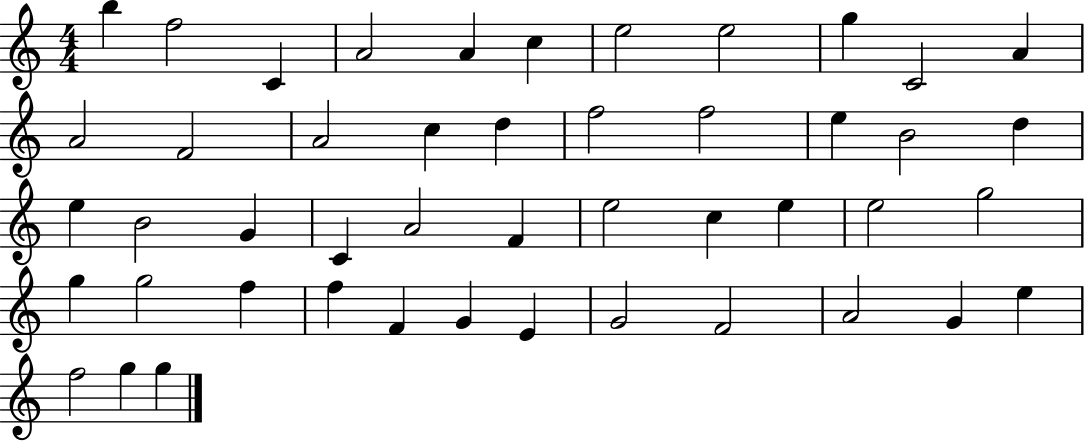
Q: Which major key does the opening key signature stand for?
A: C major